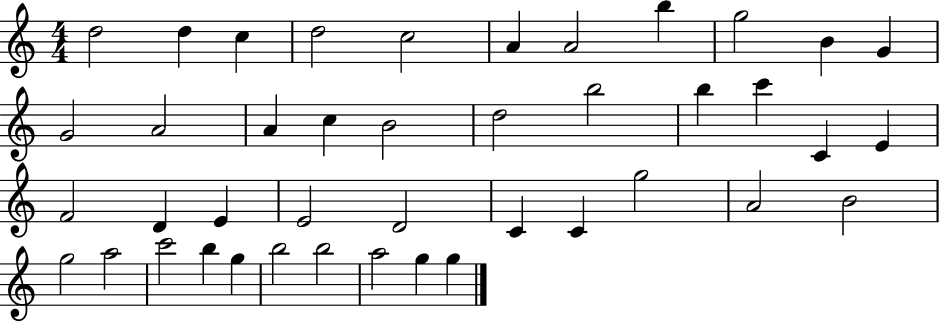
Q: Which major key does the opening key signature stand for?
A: C major